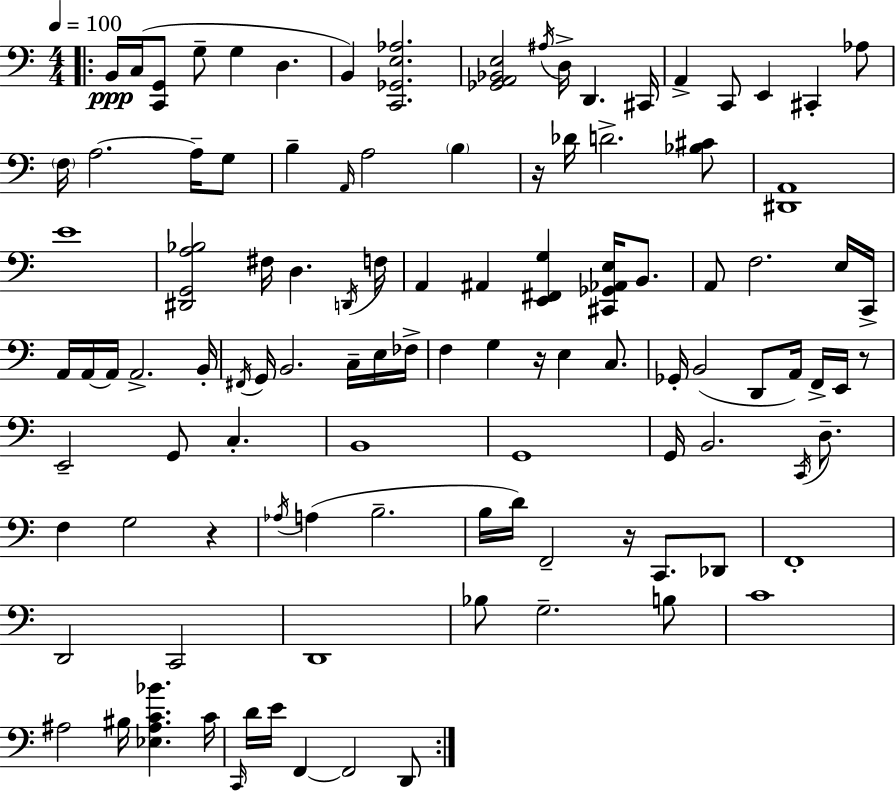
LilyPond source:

{
  \clef bass
  \numericTimeSignature
  \time 4/4
  \key a \minor
  \tempo 4 = 100
  \repeat volta 2 { \bar ".|:" b,16\ppp c16( <c, g,>8 g8-- g4 d4. | b,4) <c, ges, e aes>2. | <ges, a, bes, e>2 \acciaccatura { ais16 } d16-> d,4. cis,16 | a,4-> c,8 e,4 cis,4-. aes8 | \break \parenthesize f16 a2.~ a16-- g8 | b4-- \grace { a,16 } a2 \parenthesize b4 | r16 des'16 d'2.-> <bes cis'>8 | <dis, a,>1 | \break e'1 | <dis, g, a bes>2 fis16 d4. \acciaccatura { d,16 } f16 | a,4 ais,4 <e, fis, g>4 <cis, ges, aes, e>16 b,8. | a,8 f2. e16 c,16-> | \break a,16 a,16~ a,16 a,2.-> b,16-. | \acciaccatura { fis,16 } g,16 b,2. c16-- e16 fes16-> | f4 g4 r16 e4 c8. | ges,16-. b,2( d,8 a,16) f,16-> e,16 r8 | \break e,2-- g,8 c4.-. | b,1 | g,1 | g,16 b,2. \acciaccatura { c,16 } d8.-- | \break f4 g2 r4 | \acciaccatura { aes16 } a4( b2.-- | b16 d'16) f,2-- r16 c,8. des,8 | f,1-. | \break d,2 c,2 | d,1 | bes8 g2.-- b8 | c'1 | \break ais2 bis16 <ees ais c' bes'>4. c'16 | \grace { c,16 } d'16 e'16 f,4~ f,2 d,8 | }
}